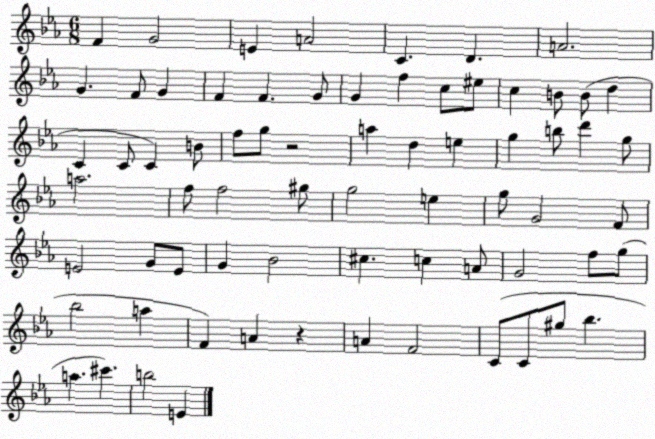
X:1
T:
M:6/8
L:1/8
K:Eb
F2 G4 | =E2 =A4 | C3 D3 | =A6 |
G3 F G2 | F2 F3 G | G2 f2 c ^e | c2 =B (=B d2 |
C2 C C2) =B | f g z4 | =a2 d2 =e2 | g2 =b d'2 g |
=a6 | f f4 ^g | g4 =e2 | g G4 F |
=E4 G =E | G2 B4 | ^c3 =c2 =A | G4 f (g |
b4 =a2 | F2) =A2 z2 | =A2 F4 | (C C ^g b3 |
=a3 ^c'3) | =b4 =E2 |]